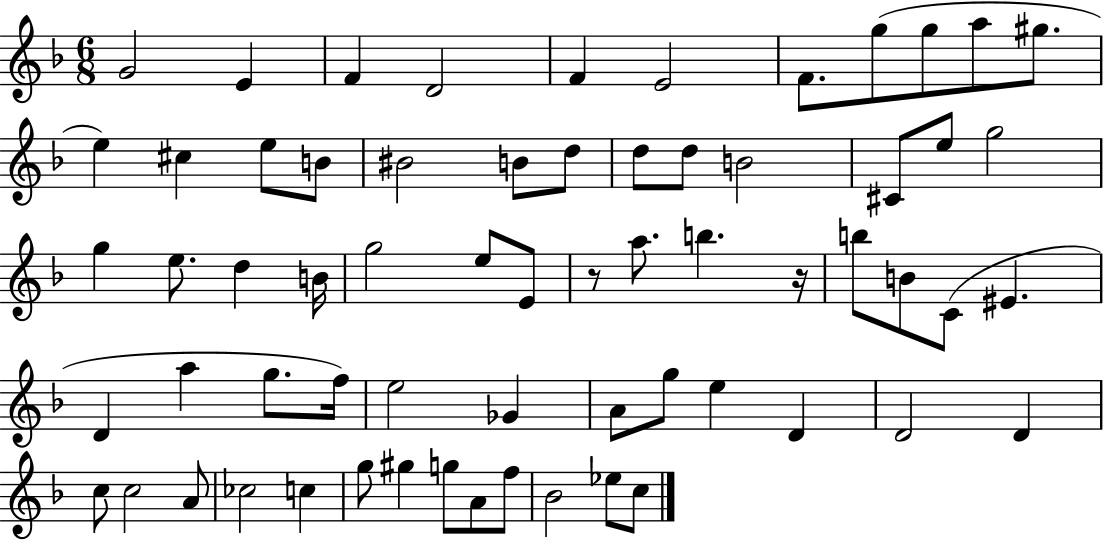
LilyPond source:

{
  \clef treble
  \numericTimeSignature
  \time 6/8
  \key f \major
  g'2 e'4 | f'4 d'2 | f'4 e'2 | f'8. g''8( g''8 a''8 gis''8. | \break e''4) cis''4 e''8 b'8 | bis'2 b'8 d''8 | d''8 d''8 b'2 | cis'8 e''8 g''2 | \break g''4 e''8. d''4 b'16 | g''2 e''8 e'8 | r8 a''8. b''4. r16 | b''8 b'8 c'8( eis'4. | \break d'4 a''4 g''8. f''16) | e''2 ges'4 | a'8 g''8 e''4 d'4 | d'2 d'4 | \break c''8 c''2 a'8 | ces''2 c''4 | g''8 gis''4 g''8 a'8 f''8 | bes'2 ees''8 c''8 | \break \bar "|."
}